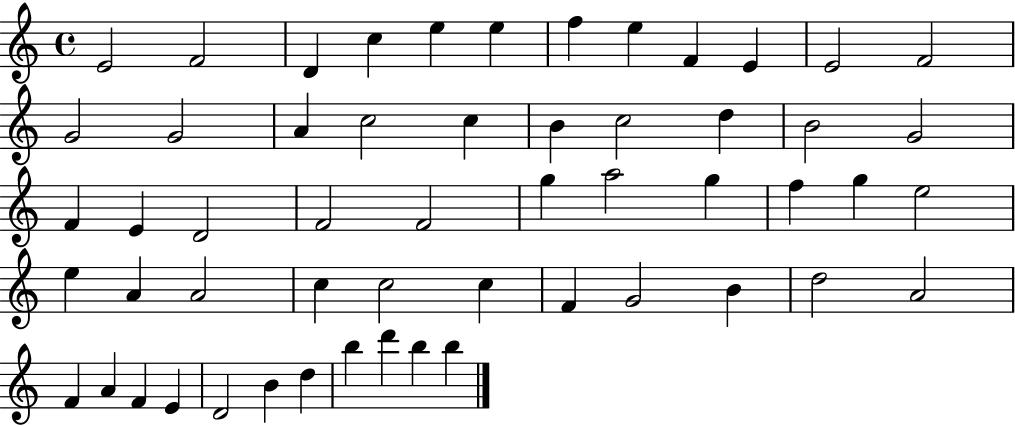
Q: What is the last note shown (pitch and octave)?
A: B5